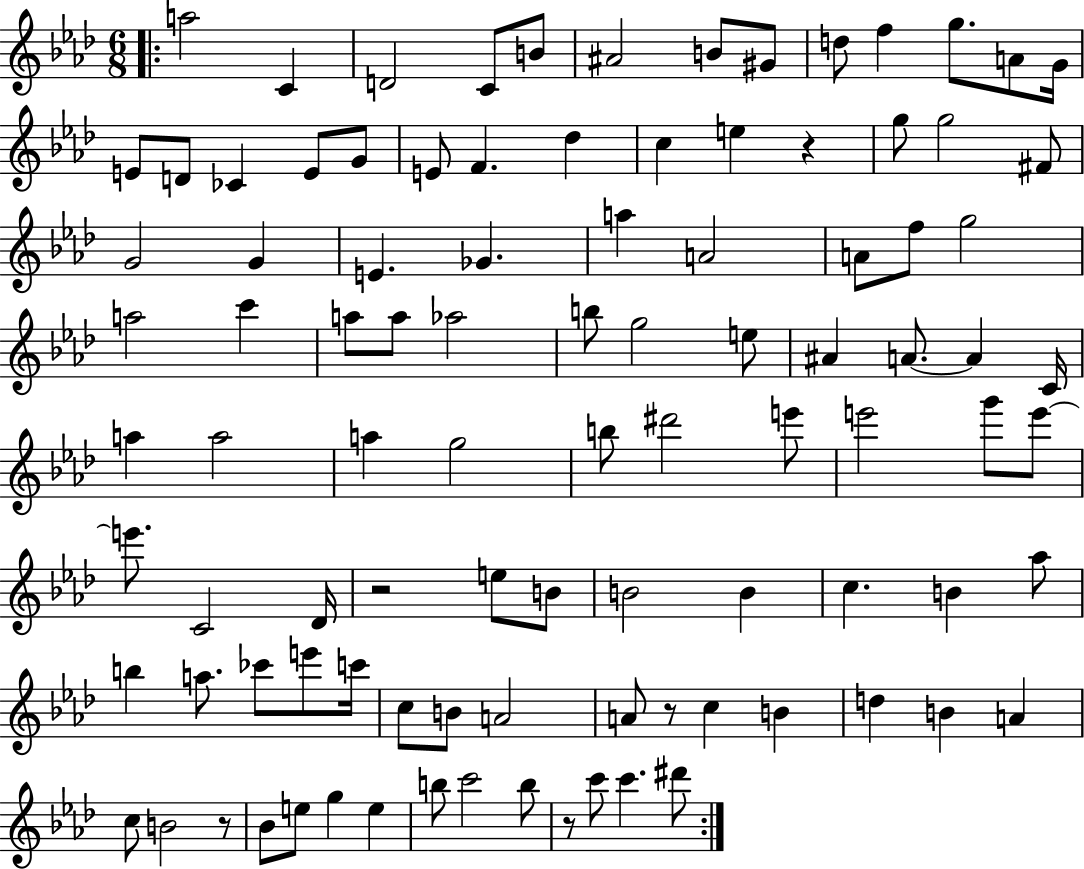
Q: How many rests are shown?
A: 5